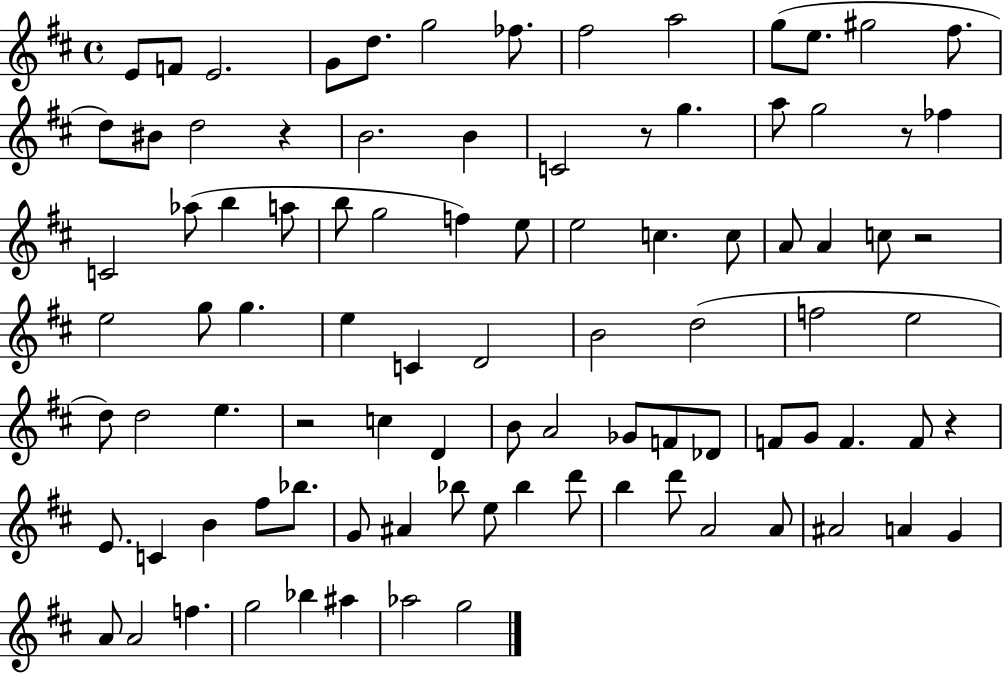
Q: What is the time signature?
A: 4/4